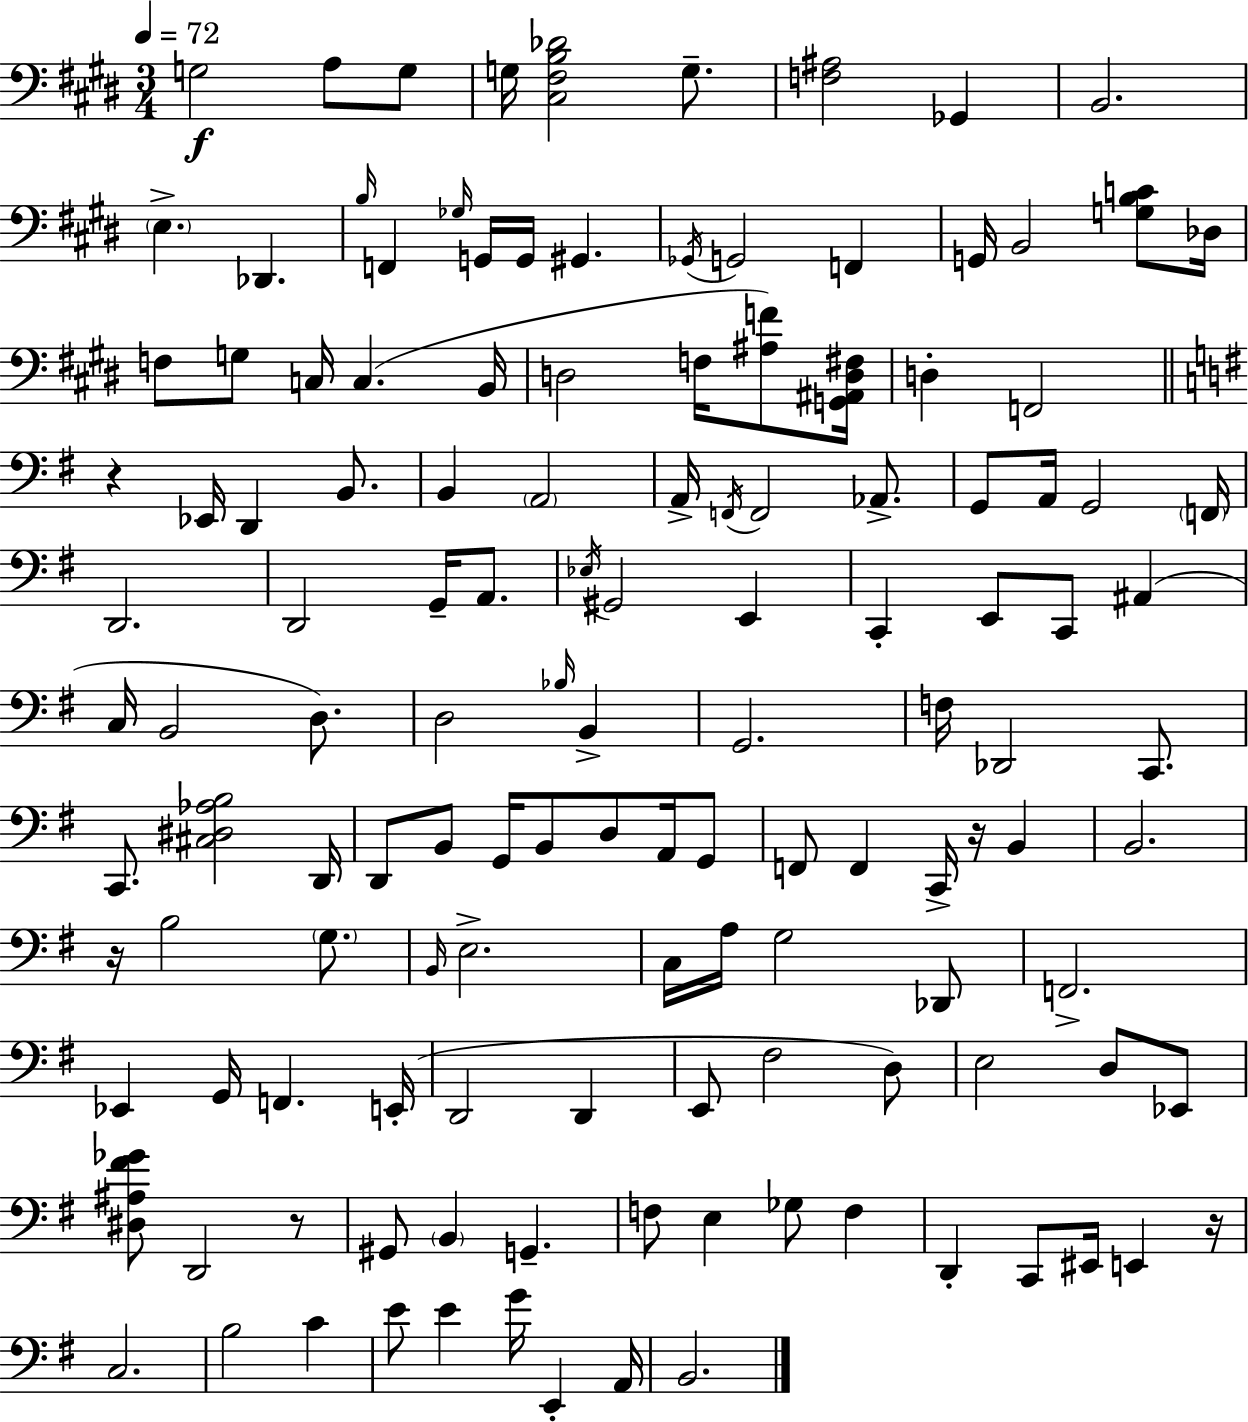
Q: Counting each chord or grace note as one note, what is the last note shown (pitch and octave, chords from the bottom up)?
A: B2